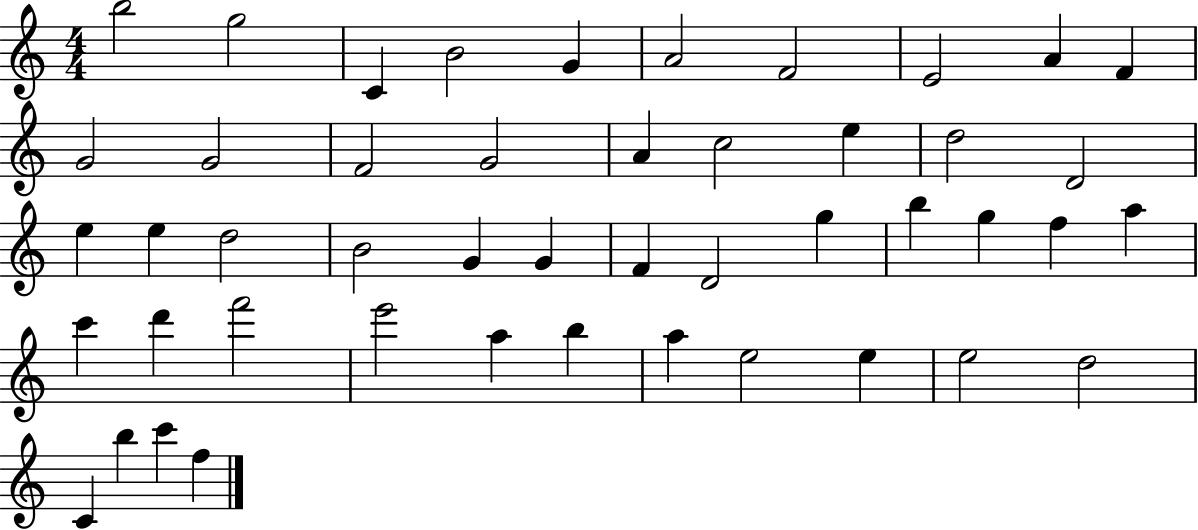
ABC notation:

X:1
T:
M:4/4
L:1/8
K:C
b4 g4 | C2 B4 G2 | A4 F4 | E4 A2 F2 |
G4 G4 | F4 G4 | A2 c4 e2 | d4 D4 |
e2 e2 d4 | B4 G2 G2 | F2 D4 g2 | b2 g2 f2 a2 |
c'2 d'2 f'4 | e'4 a2 b2 | a2 e4 e2 | e4 d4 |
C2 b2 c'2 f2 |]